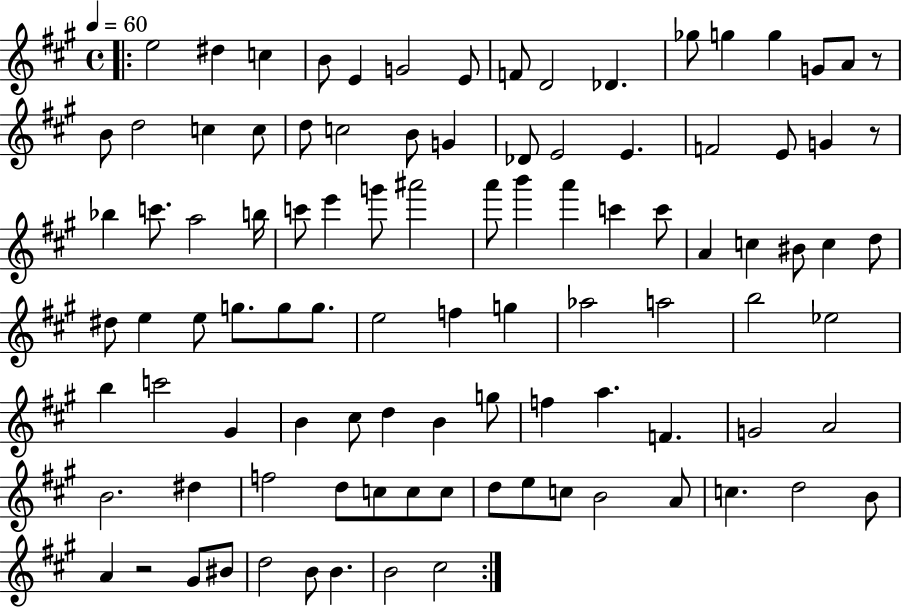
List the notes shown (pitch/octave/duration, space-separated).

E5/h D#5/q C5/q B4/e E4/q G4/h E4/e F4/e D4/h Db4/q. Gb5/e G5/q G5/q G4/e A4/e R/e B4/e D5/h C5/q C5/e D5/e C5/h B4/e G4/q Db4/e E4/h E4/q. F4/h E4/e G4/q R/e Bb5/q C6/e. A5/h B5/s C6/e E6/q G6/e A#6/h A6/e B6/q A6/q C6/q C6/e A4/q C5/q B#4/e C5/q D5/e D#5/e E5/q E5/e G5/e. G5/e G5/e. E5/h F5/q G5/q Ab5/h A5/h B5/h Eb5/h B5/q C6/h G#4/q B4/q C#5/e D5/q B4/q G5/e F5/q A5/q. F4/q. G4/h A4/h B4/h. D#5/q F5/h D5/e C5/e C5/e C5/e D5/e E5/e C5/e B4/h A4/e C5/q. D5/h B4/e A4/q R/h G#4/e B#4/e D5/h B4/e B4/q. B4/h C#5/h